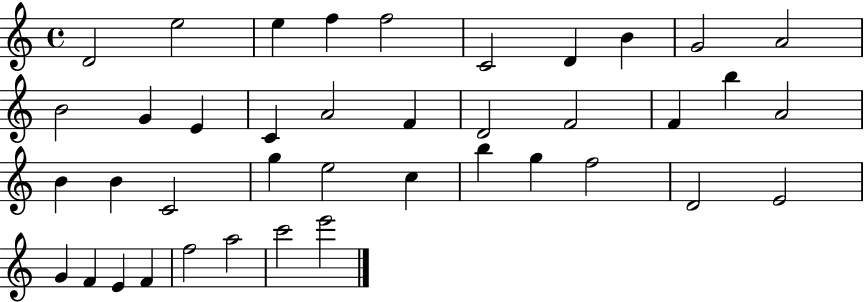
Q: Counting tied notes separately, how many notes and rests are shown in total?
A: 40